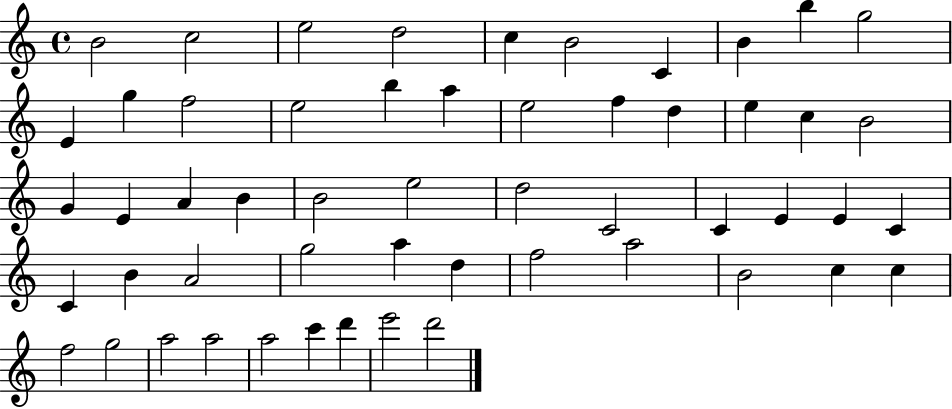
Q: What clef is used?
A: treble